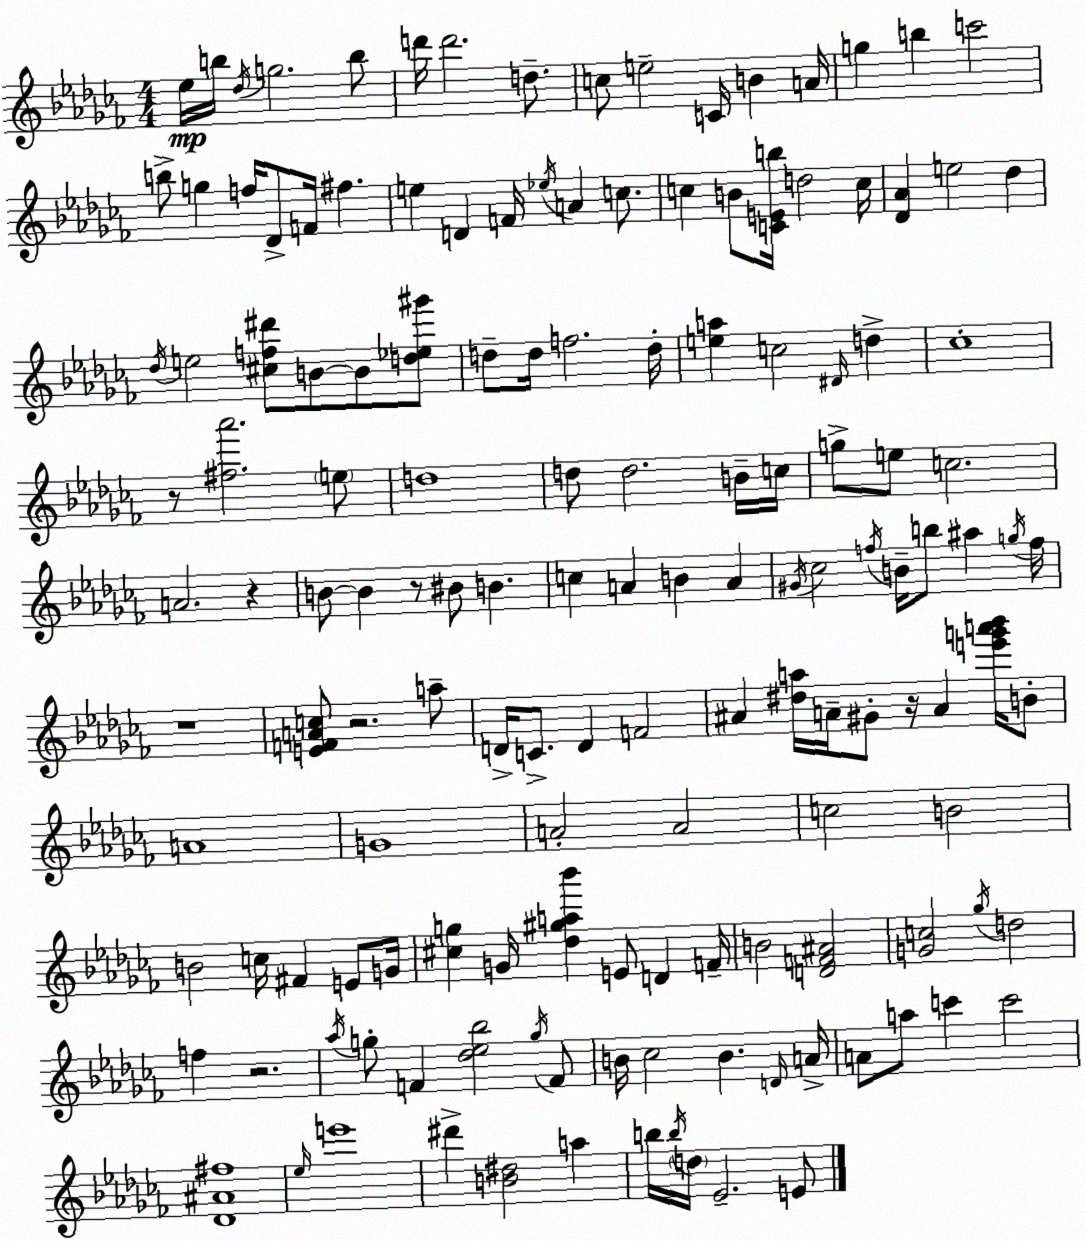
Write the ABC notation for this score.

X:1
T:
M:4/4
L:1/8
K:Abm
!mp!e/2 =b/2 {/d/2} =g6 =b | =d'/2 =d'6 !tenuto!=d3/2 | =c !tenuto!=e4 =C/2 =B2 =A/2 | =g2 =b2 =c'4 |
!accent!=b =g2 =f/2 !accent!D =F/2 ^f3 | =e2 =D2 =F/2 {/_e/2} =A2 =c3/2 | =c2 =B [=C=E=b]/2 =d4 =c/2 | [DA]2 =e4 d2 |
{/d/2} =e4 [^c=f^d'] =B- =B [=d_e^g'] | !tenuto!=d =d/2 =f6 .=d/2 | [=e=a]2 =c4 {^D/2} !accent!=d2 | .c8 |
z [^fa']6 =e | =d8 | =d =d6 !tenuto!=B/2 =c/2 | !accent!=g =e =c6 |
=A6 z2 | =B- =B2 z ^B =B3 | =c2 =A2 =B2 =A2 | {/^G/2} c4 {/=f/2} !tenuto!=B/2 =b ^a2 {/=g/2} =f/2 |
z8 | [=E=F=A=c] z6 !tenuto!=a | !accent!=D/2 !accent!=C3/2 =D2 =F4 | ^A2 [^d=a]/2 !tenuto!=A/2 .^G z/2 =A2 [=e'=g'=a'b']/2 .=B |
=A8 | =G8 | .=A4 =A4 | =c4 =B4 |
=B4 =c/2 ^F2 =E =G/2 | [^c=g]2 =G/2 [d^g=ab']2 =E =D2 !tenuto!=F/2 | =B4 [=D=F^A]4 | [=G=c]4 {/_g/2} =d4 |
=f2 z6 | {/a/2} .=g =F2 [deb]4 {/=g/2} =F | =B/2 c4 =B3 {=D/2} !accent!=A/2 | =A =a =c'2 =c'4 |
[D^A^f]8 | {e/2} =e'8 | !accent!^d'2 [=B^d]4 =a2 | =b/2 {/=b/2} =d/2 !tenuto!E6 =E |]